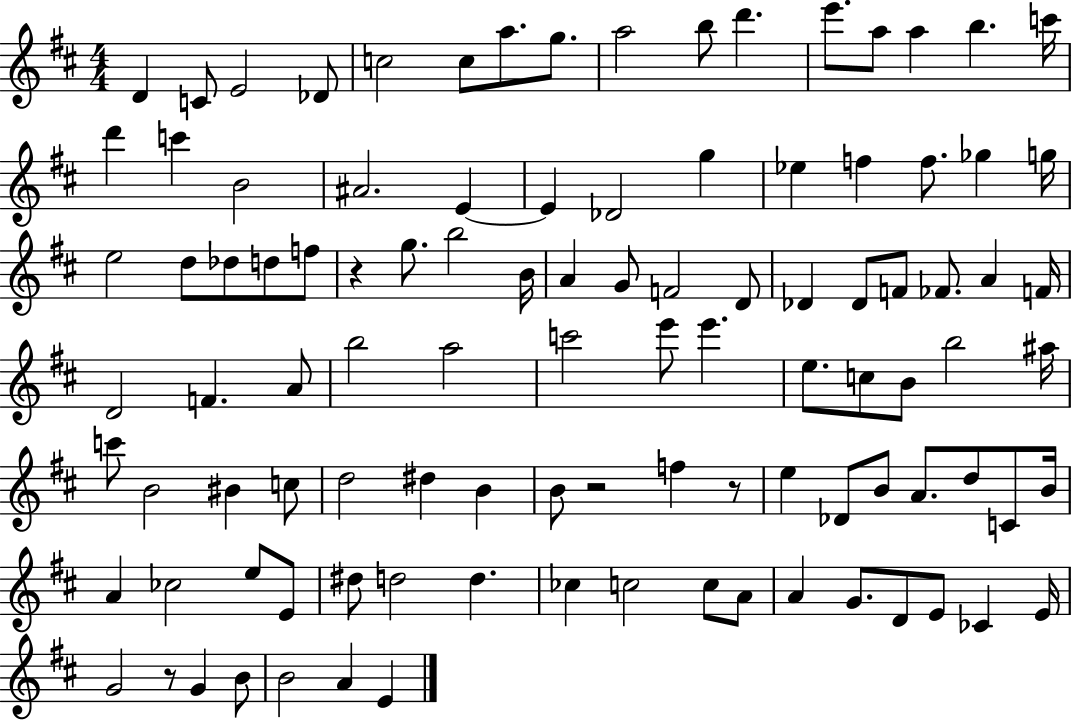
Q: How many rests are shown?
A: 4